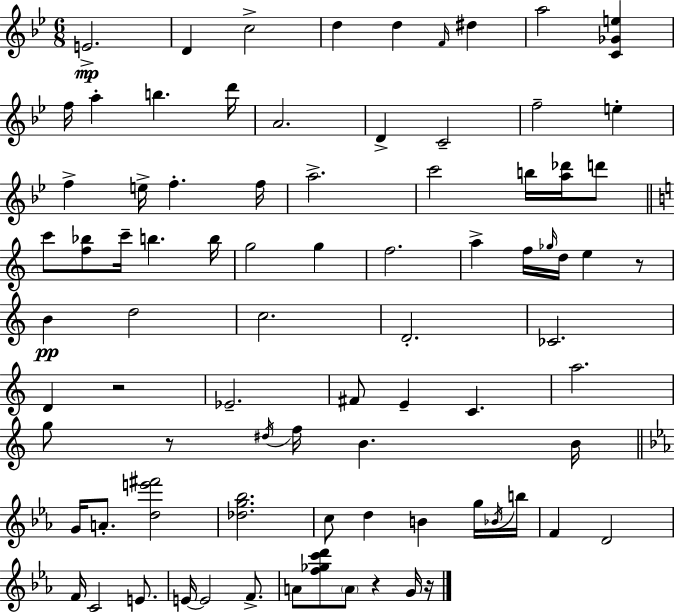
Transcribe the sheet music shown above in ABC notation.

X:1
T:
M:6/8
L:1/8
K:Bb
!mp!!accent!=E6 | D2 !accent!c4 | d2 d2 {F/2} ^d2 | a4 [C_G=e]2 |
f/2 .a2 =b3 d'/2 | A6 | !accent!D2 !tenuto!C4 | !tenuto!f4 .=e2 |
!accent!f2 !accent!=e/2 .f3 f/2 | !accent!a6 | c'4 =b/2 [a_d']/2 =d' ||
K:Am
c' [f_b] !tenuto!c'/2 =b3 =b/2 | g4 g2 | f6 | !accent!a2 f/2 {_g/2} d/2 e2 z |
!pp!B2 d4 | c6 | .D6 | _C6 |
D2 z4 | !tenuto!_E6 | ^F !tenuto!E2 C3 | a6 |
g z {/^d/2} f/2 B3 B/2 ||
K:Eb
G/2 .=A3/2 [d=e'^f']4 | [_dgb]6 | c d2 =B2 g/2 {/_B/2} =b/2 | F2 D4 |
F/2 C4 =E3/2 | =E/2- =E4 !accent!F3/2 | =A [f_gc'd'] =A z2 =G/2 z/2 |]